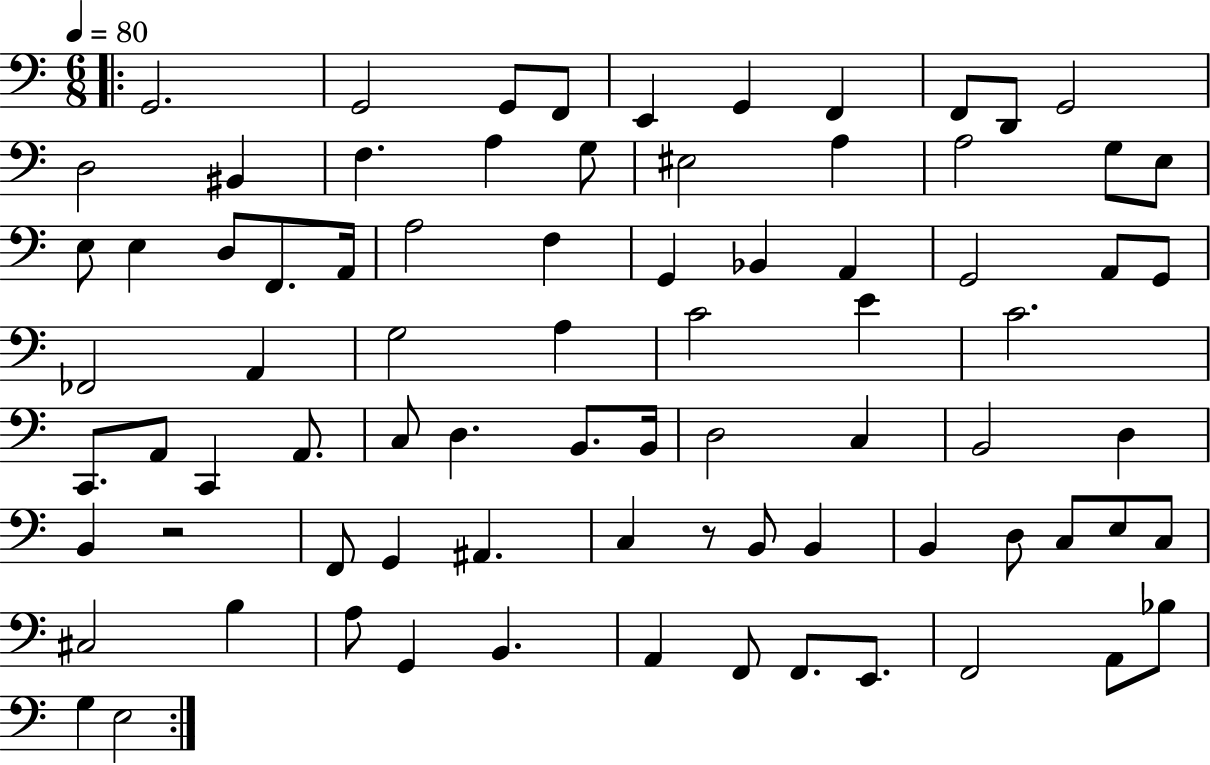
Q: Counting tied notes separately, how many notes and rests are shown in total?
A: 80